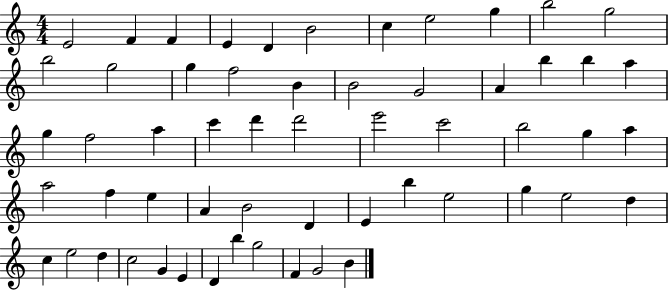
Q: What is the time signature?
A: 4/4